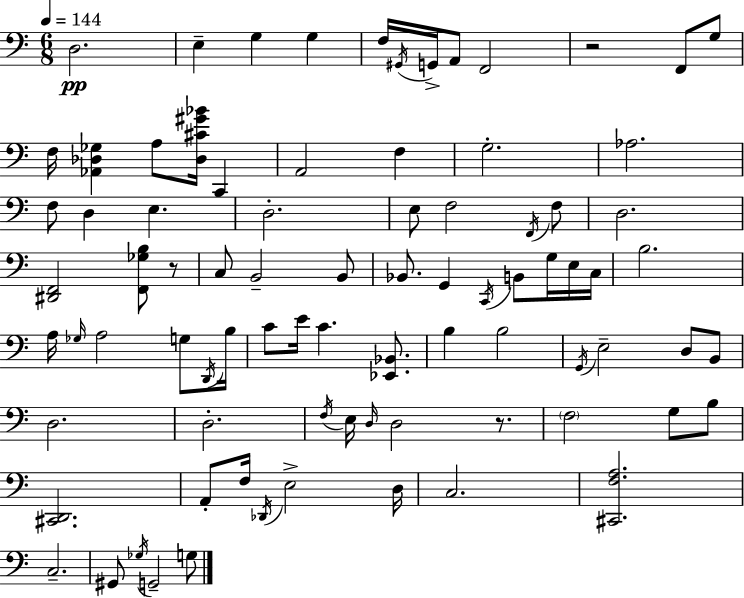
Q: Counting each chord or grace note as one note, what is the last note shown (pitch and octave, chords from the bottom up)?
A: G3